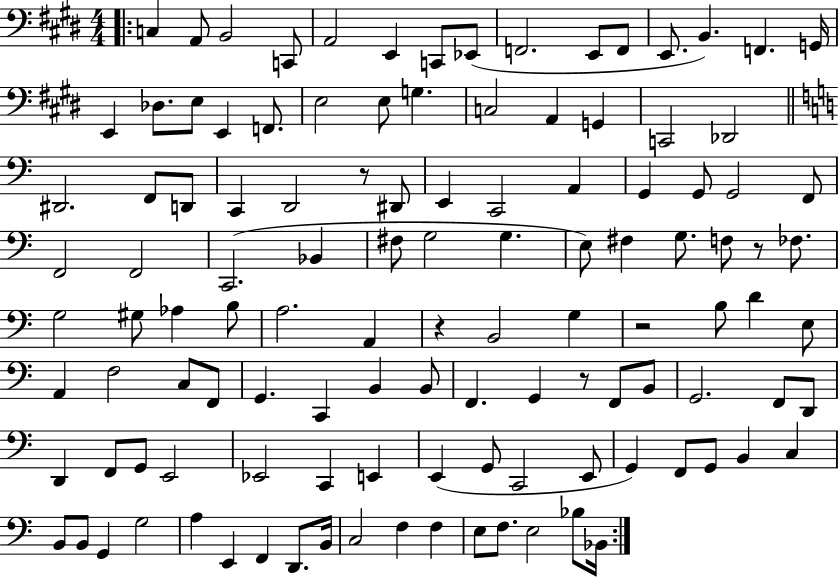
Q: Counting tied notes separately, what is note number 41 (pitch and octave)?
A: F2